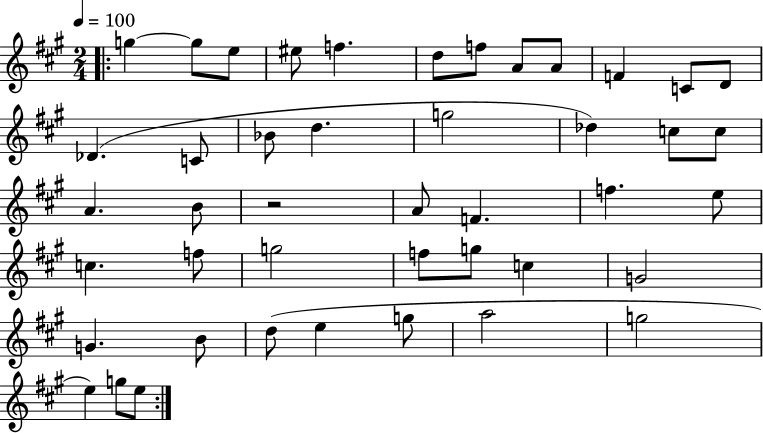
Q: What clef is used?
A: treble